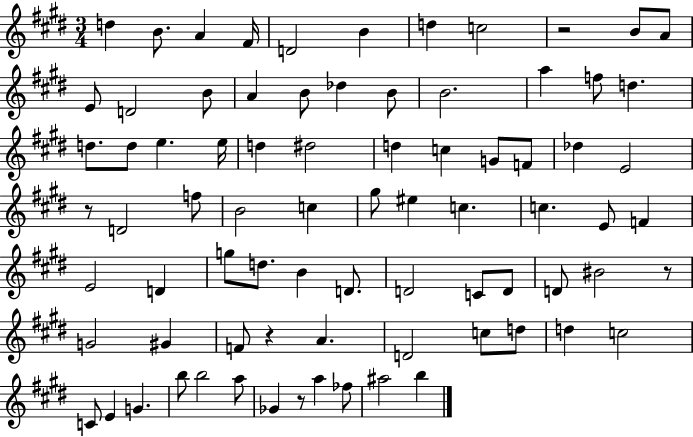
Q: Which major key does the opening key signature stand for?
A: E major